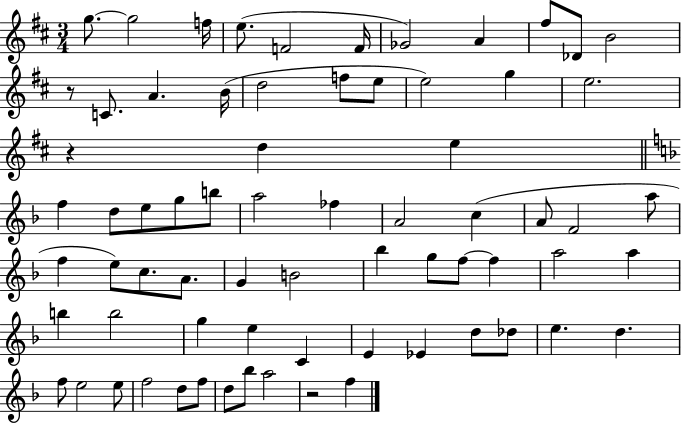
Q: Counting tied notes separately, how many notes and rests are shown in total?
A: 70